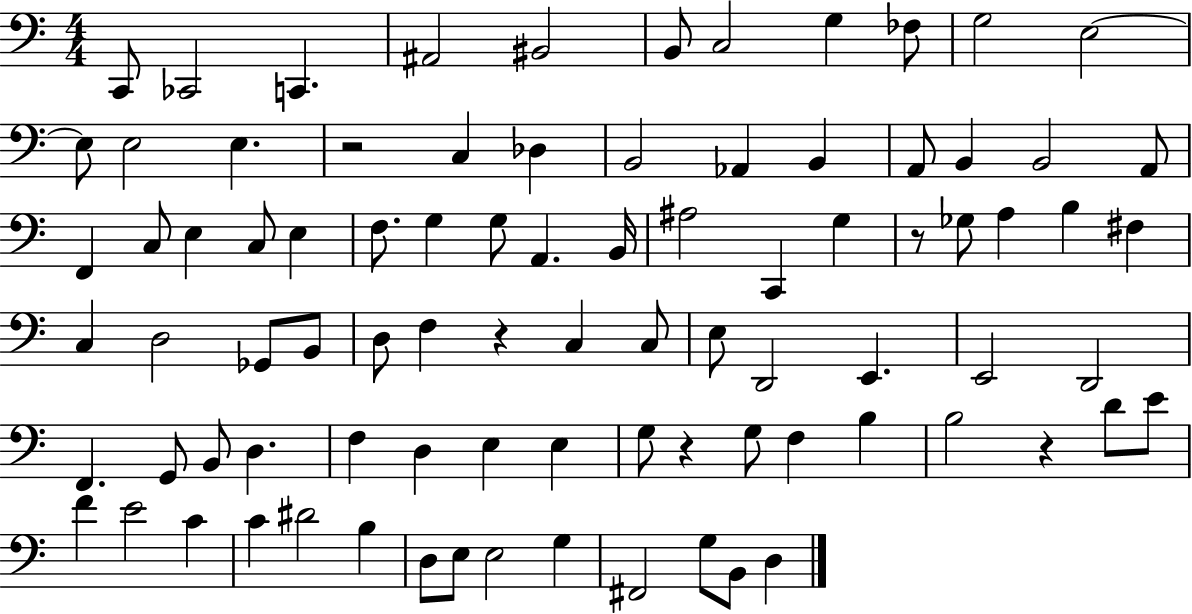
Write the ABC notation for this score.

X:1
T:
M:4/4
L:1/8
K:C clef=bass
C,, _C,,4 =C,,3 | ^A,,4 ^B,,4 | B,, C,4 G,2 _F, | G,4 E,4- |
E, E,4 E,3 | z4 C,2 _D,2 | B,,4 _A,,2 B,,2 | A,, B,,2 B,,4 A,, |
F,,2 C, E,2 C, E,2 | F,3/2 G,2 G, A,,3 B,,/2 | ^A,4 C,,2 G,2 | z _G, A,2 B,2 ^F,2 |
C,2 D,4 _G,, B,, | D, F,2 z2 C,2 C, | E, D,,4 E,,3 | E,,4 D,,4 |
F,,3 G,, B,, D,3 | F,2 D,2 E,2 E,2 | G, z2 G, F,2 B,2 | B,4 z2 D E |
F2 E4 C2 | C2 ^D4 B,2 | D, E, E,4 G,2 | ^F,,4 G, B,, D,2 |]